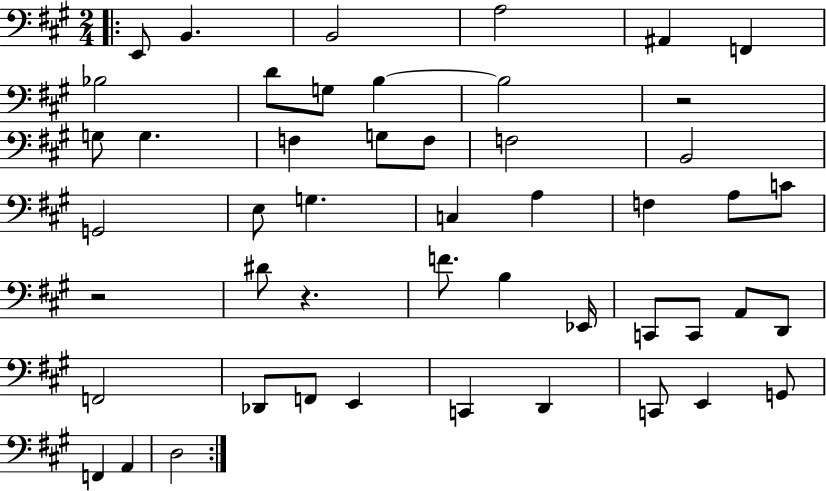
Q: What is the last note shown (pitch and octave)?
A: D3